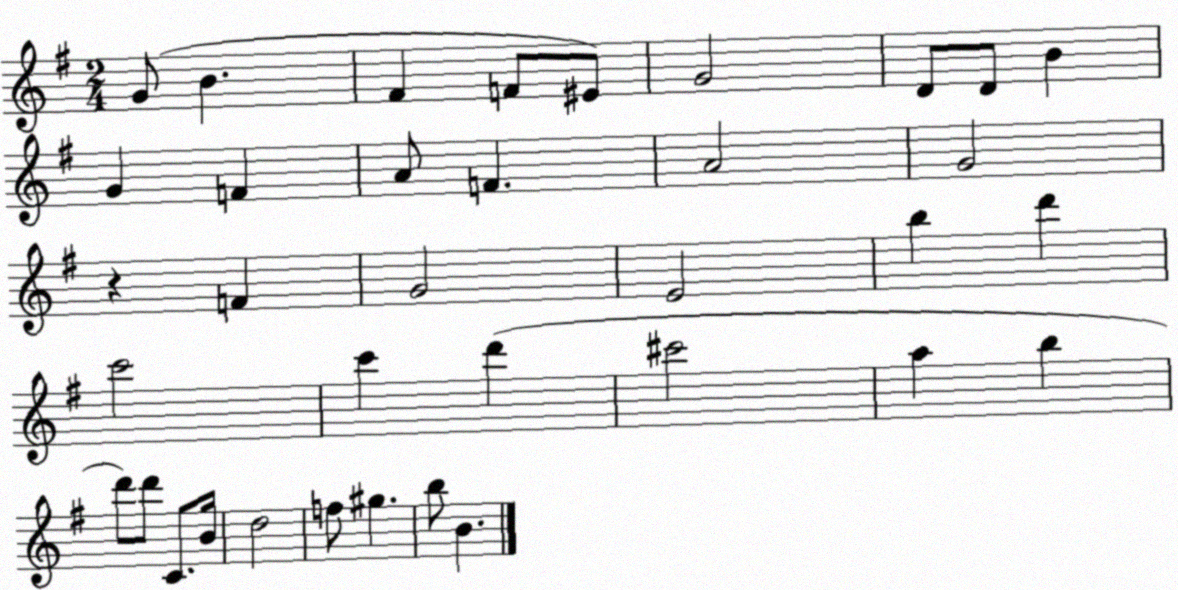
X:1
T:
M:2/4
L:1/8
K:G
(G B3 | F2 =F ^E) | G4 | D D B2 |
G2 =F2 | A =F3 | A4 | G4 |
z2 =F2 | G4 | E4 | b2 d'2 |
c'4 | c'2 (d'2 | ^c'4 | a2 b2 |
d') d' C3/2 B/2 | d4 | =f ^g3 | b B3 |]